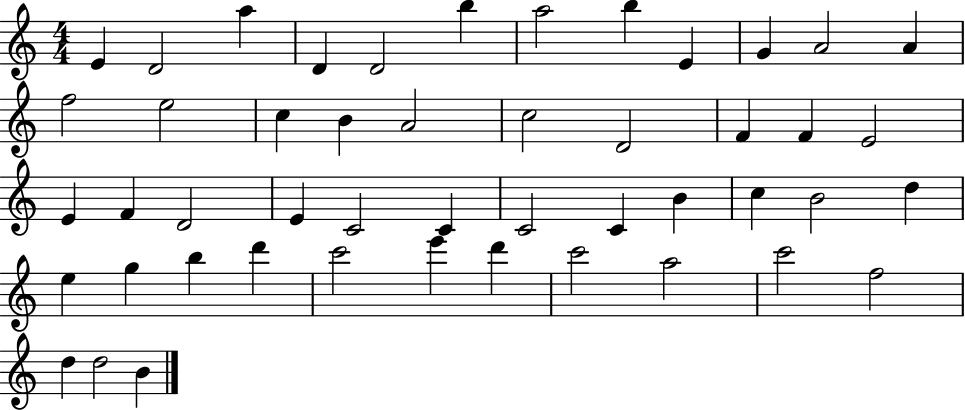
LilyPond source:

{
  \clef treble
  \numericTimeSignature
  \time 4/4
  \key c \major
  e'4 d'2 a''4 | d'4 d'2 b''4 | a''2 b''4 e'4 | g'4 a'2 a'4 | \break f''2 e''2 | c''4 b'4 a'2 | c''2 d'2 | f'4 f'4 e'2 | \break e'4 f'4 d'2 | e'4 c'2 c'4 | c'2 c'4 b'4 | c''4 b'2 d''4 | \break e''4 g''4 b''4 d'''4 | c'''2 e'''4 d'''4 | c'''2 a''2 | c'''2 f''2 | \break d''4 d''2 b'4 | \bar "|."
}